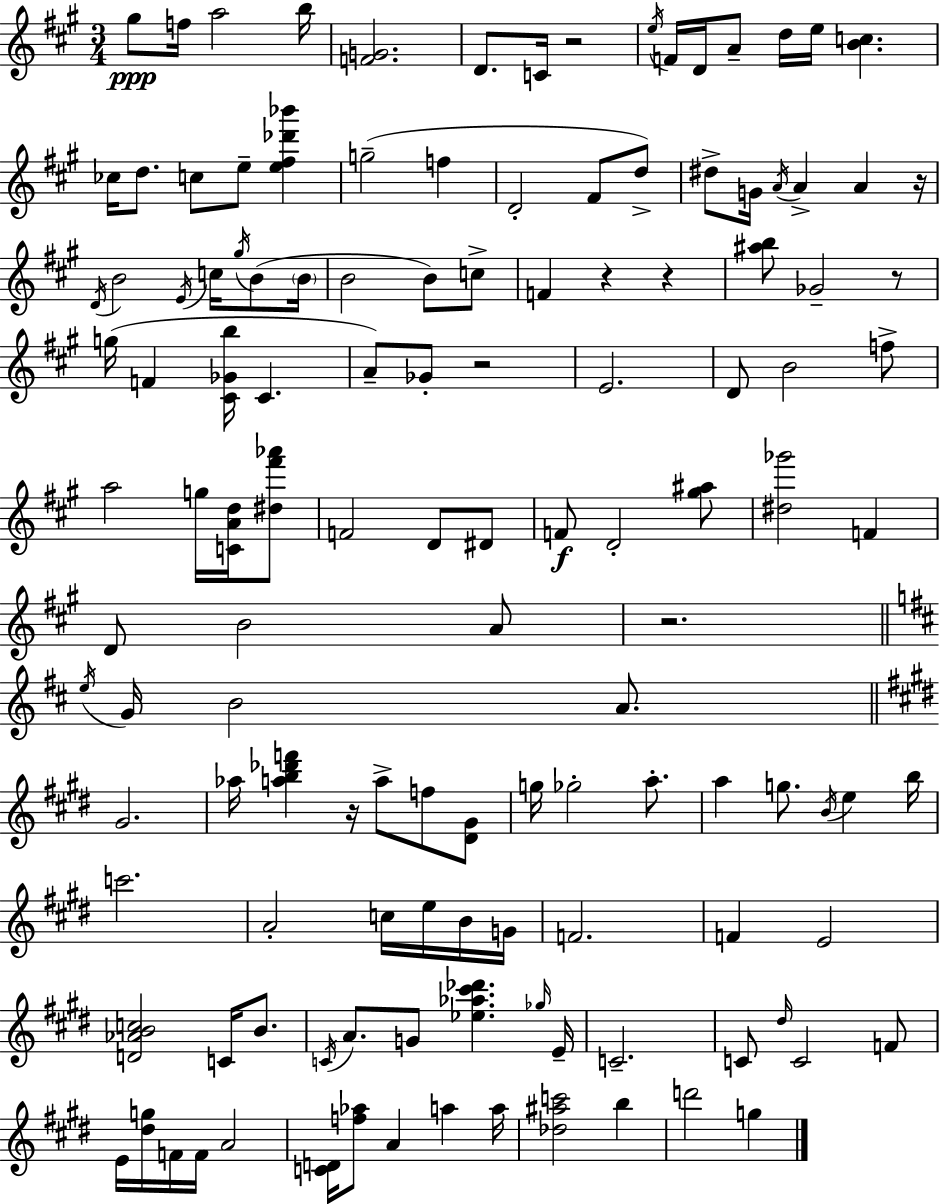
X:1
T:
M:3/4
L:1/8
K:A
!ppp!g =f/2 a4 b/2 | [=F=G]6 | D3/2 =C/2 z4 | {/e/2} =F/2 D/2 !tenuto!A d/2 e/2 [B=c]3 |
_c/2 d3/2 =c !tenuto!e [ef_d'_b']2 | (!tenuto!=g4 =f2 | .D4 F !accent!d) | !accent!^d =G/2 {/A/2} !accent!A2 A2 z/2 |
{/D/2} B4 {/E/2} =c/2 {/g/2} (B B/2 | B4 B) !accent!=c | =F2 z2 z2 | [^ab] !tenuto!_G4 z |
(=g/2 =F2 [C_Gb]/2 C3 | !tenuto!A) ._G z4 | E6 | D B4 !accent!=f |
a4 =g/2 [=CAd]/2 [^df'_a'] | =F4 D ^D | !f!=F .D4 [g^a] | [^d_g']4 =F2 |
D B4 A | z6 ||
K:D
{/e/2} G/2 B4 A3/2 ||
K:E
G6 | _a/2 [=ab_d'=f']2 z/2 !accent!=a =f [^DG] | =g/2 ._g4 .a3/2 | a2 =g3/2 {/B/2} e2 b/2 |
=c'6 | .A4 =c/2 e/2 B/2 =G/2 | =F6 | =F2 E4 |
[=D_AB=c]4 =C/2 B3/2 | {/=C/2} A3/2 =G [_e_a^c'_d']3 {_g/2} !tenuto!=E/2 | !tenuto!=C6 | =C {d/2} =C4 =F |
E/2 [d=g]/2 =F/2 =F/2 A4 | [=C=D]/2 [=f_a] =A2 =a2 =a/2 | [_d^a=c']4 b2 | =d'4 =g2 |]